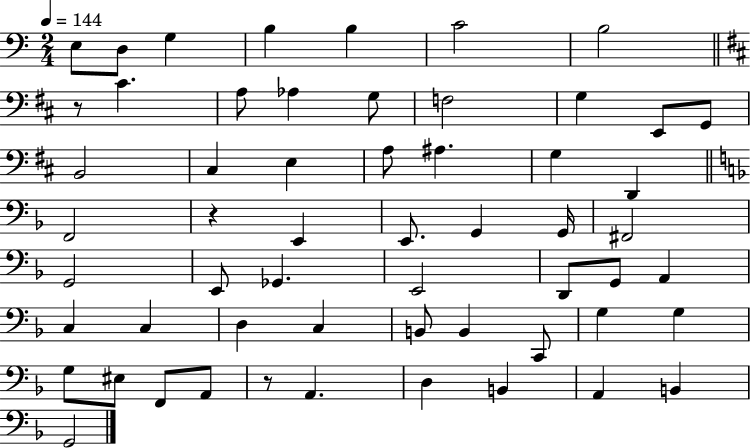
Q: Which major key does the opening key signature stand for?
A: C major